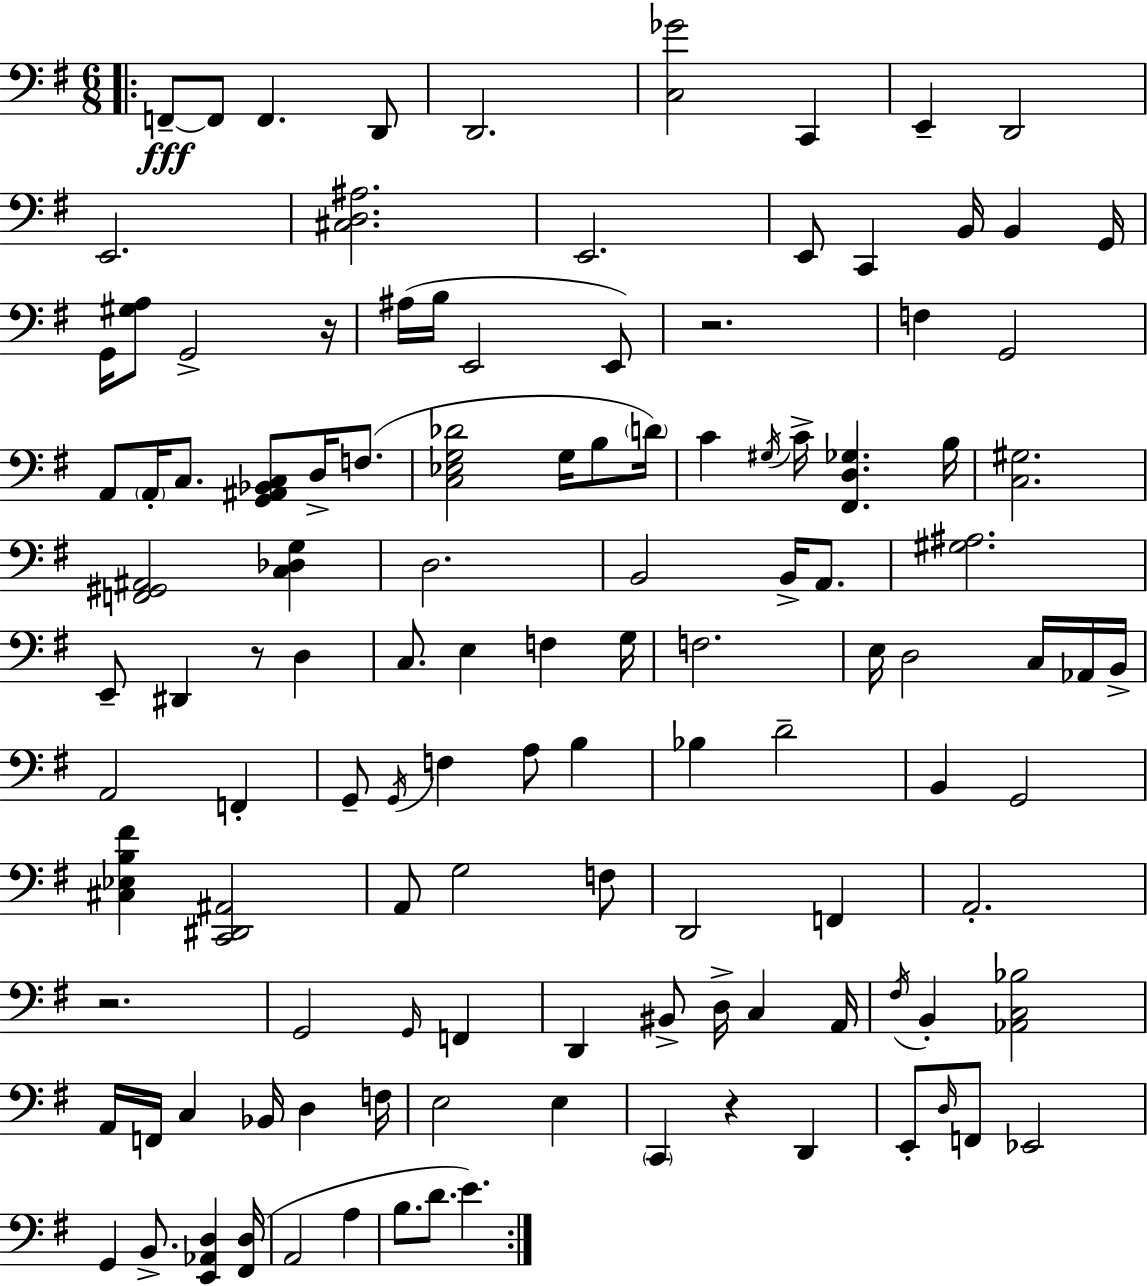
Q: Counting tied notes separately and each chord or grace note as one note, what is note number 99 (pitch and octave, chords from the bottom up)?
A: E3